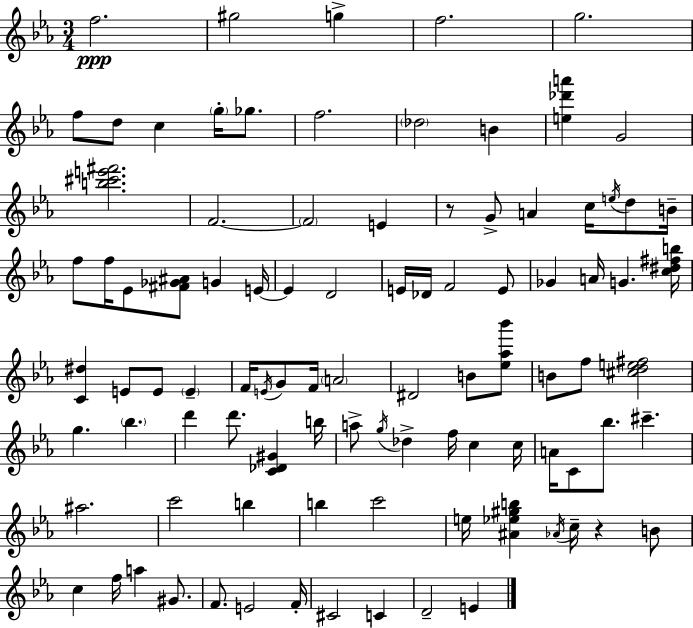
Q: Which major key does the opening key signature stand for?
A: Eb major